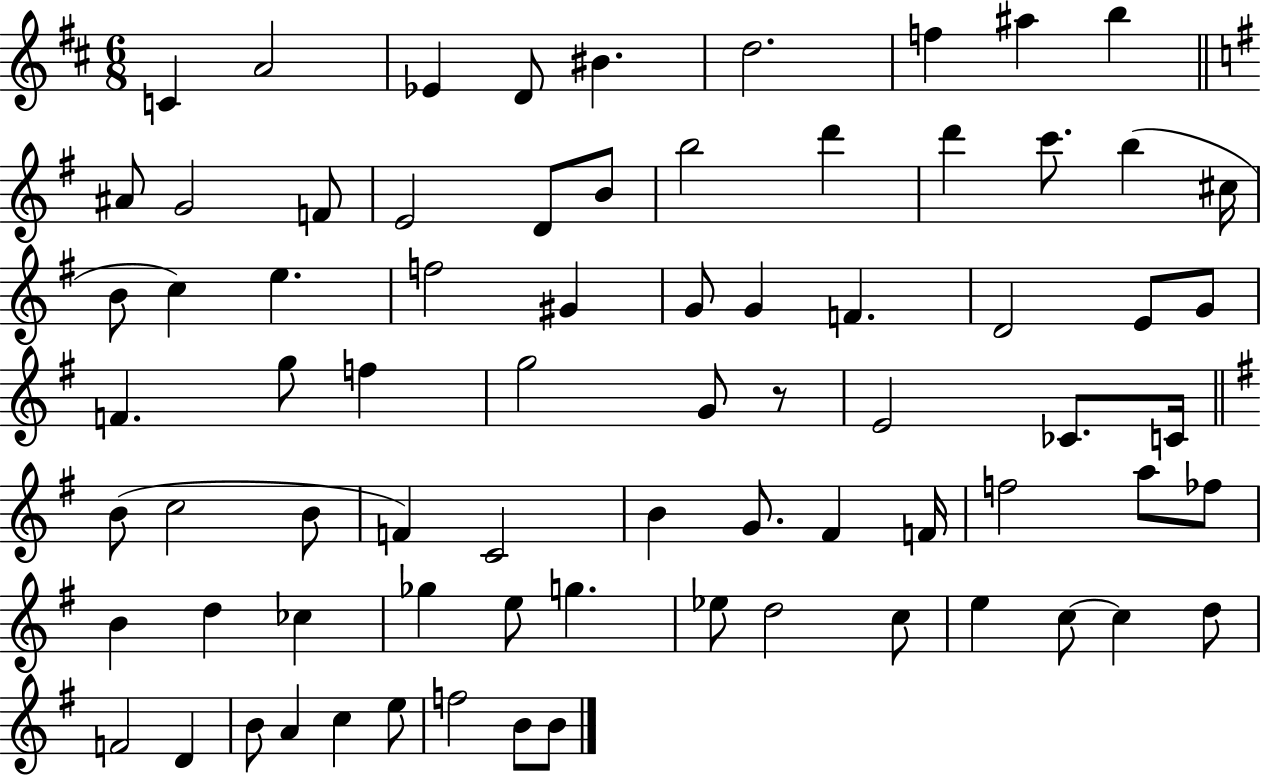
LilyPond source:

{
  \clef treble
  \numericTimeSignature
  \time 6/8
  \key d \major
  c'4 a'2 | ees'4 d'8 bis'4. | d''2. | f''4 ais''4 b''4 | \break \bar "||" \break \key g \major ais'8 g'2 f'8 | e'2 d'8 b'8 | b''2 d'''4 | d'''4 c'''8. b''4( cis''16 | \break b'8 c''4) e''4. | f''2 gis'4 | g'8 g'4 f'4. | d'2 e'8 g'8 | \break f'4. g''8 f''4 | g''2 g'8 r8 | e'2 ces'8. c'16 | \bar "||" \break \key g \major b'8( c''2 b'8 | f'4) c'2 | b'4 g'8. fis'4 f'16 | f''2 a''8 fes''8 | \break b'4 d''4 ces''4 | ges''4 e''8 g''4. | ees''8 d''2 c''8 | e''4 c''8~ c''4 d''8 | \break f'2 d'4 | b'8 a'4 c''4 e''8 | f''2 b'8 b'8 | \bar "|."
}